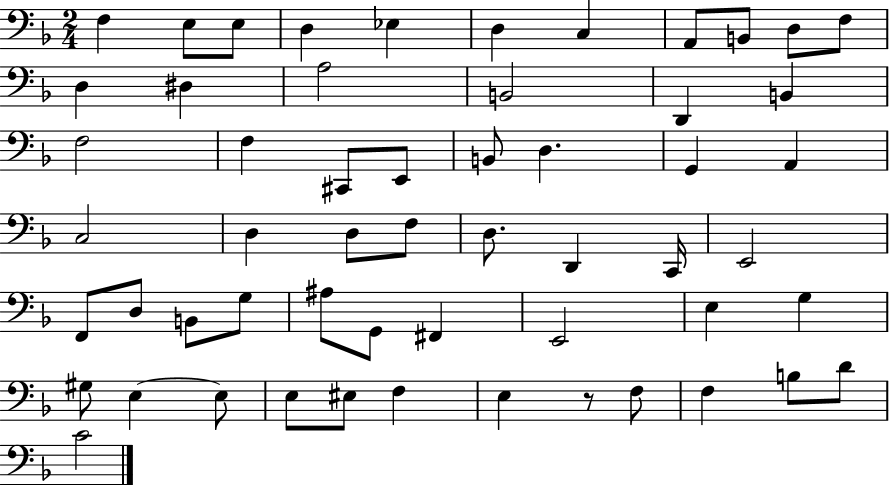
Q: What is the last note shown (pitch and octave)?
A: C4